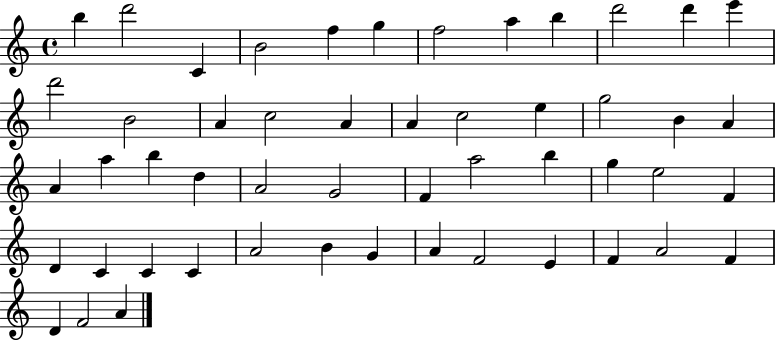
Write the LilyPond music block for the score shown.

{
  \clef treble
  \time 4/4
  \defaultTimeSignature
  \key c \major
  b''4 d'''2 c'4 | b'2 f''4 g''4 | f''2 a''4 b''4 | d'''2 d'''4 e'''4 | \break d'''2 b'2 | a'4 c''2 a'4 | a'4 c''2 e''4 | g''2 b'4 a'4 | \break a'4 a''4 b''4 d''4 | a'2 g'2 | f'4 a''2 b''4 | g''4 e''2 f'4 | \break d'4 c'4 c'4 c'4 | a'2 b'4 g'4 | a'4 f'2 e'4 | f'4 a'2 f'4 | \break d'4 f'2 a'4 | \bar "|."
}